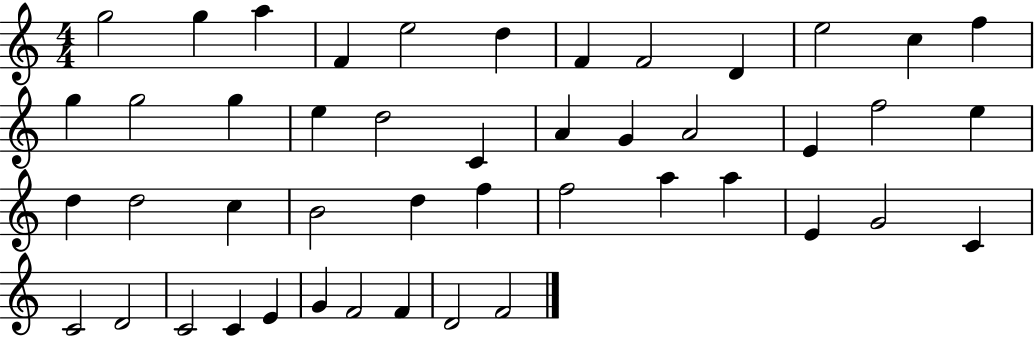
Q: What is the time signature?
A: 4/4